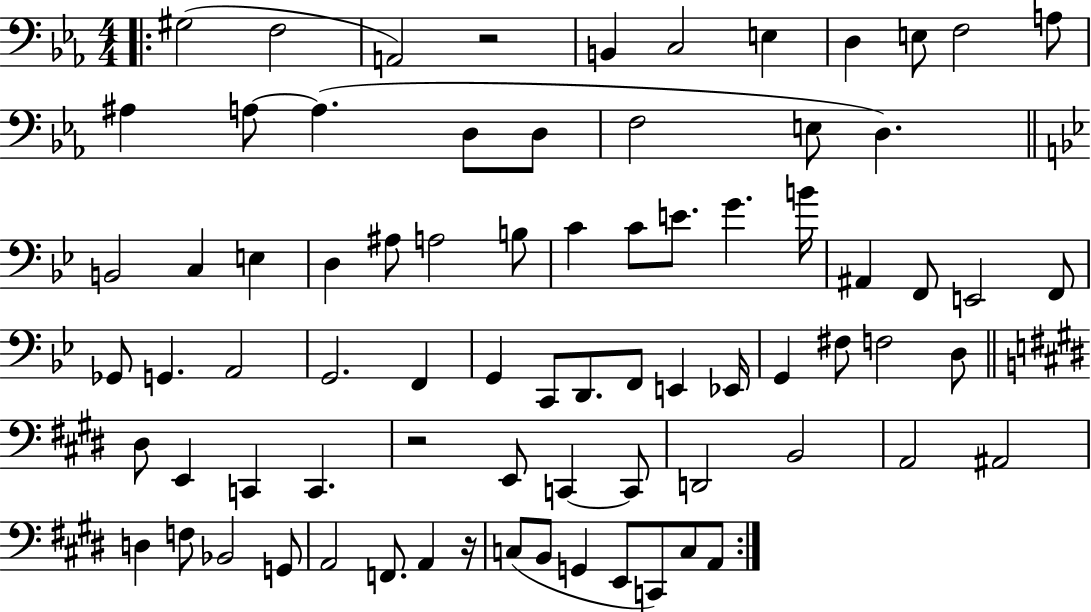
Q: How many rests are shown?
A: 3